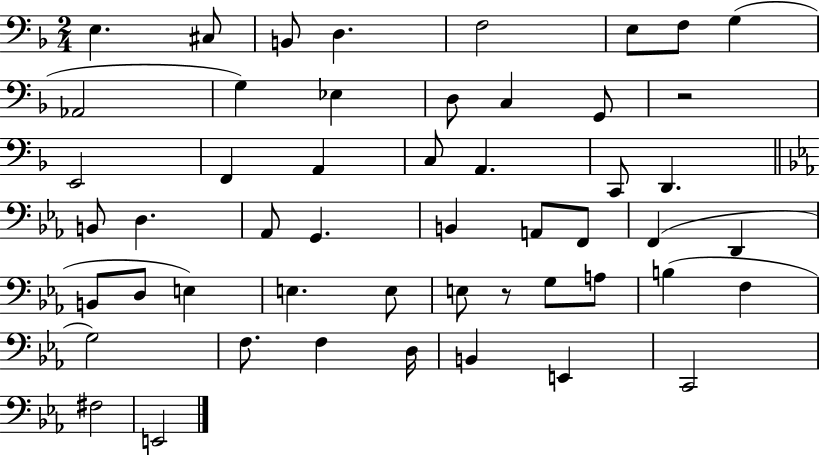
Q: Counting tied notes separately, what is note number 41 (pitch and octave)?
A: G3